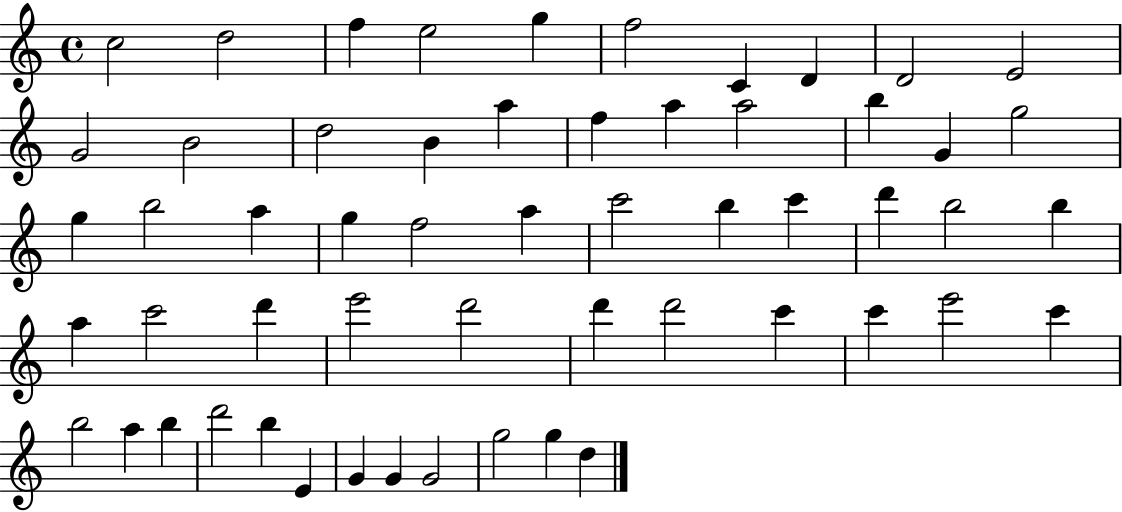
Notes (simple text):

C5/h D5/h F5/q E5/h G5/q F5/h C4/q D4/q D4/h E4/h G4/h B4/h D5/h B4/q A5/q F5/q A5/q A5/h B5/q G4/q G5/h G5/q B5/h A5/q G5/q F5/h A5/q C6/h B5/q C6/q D6/q B5/h B5/q A5/q C6/h D6/q E6/h D6/h D6/q D6/h C6/q C6/q E6/h C6/q B5/h A5/q B5/q D6/h B5/q E4/q G4/q G4/q G4/h G5/h G5/q D5/q